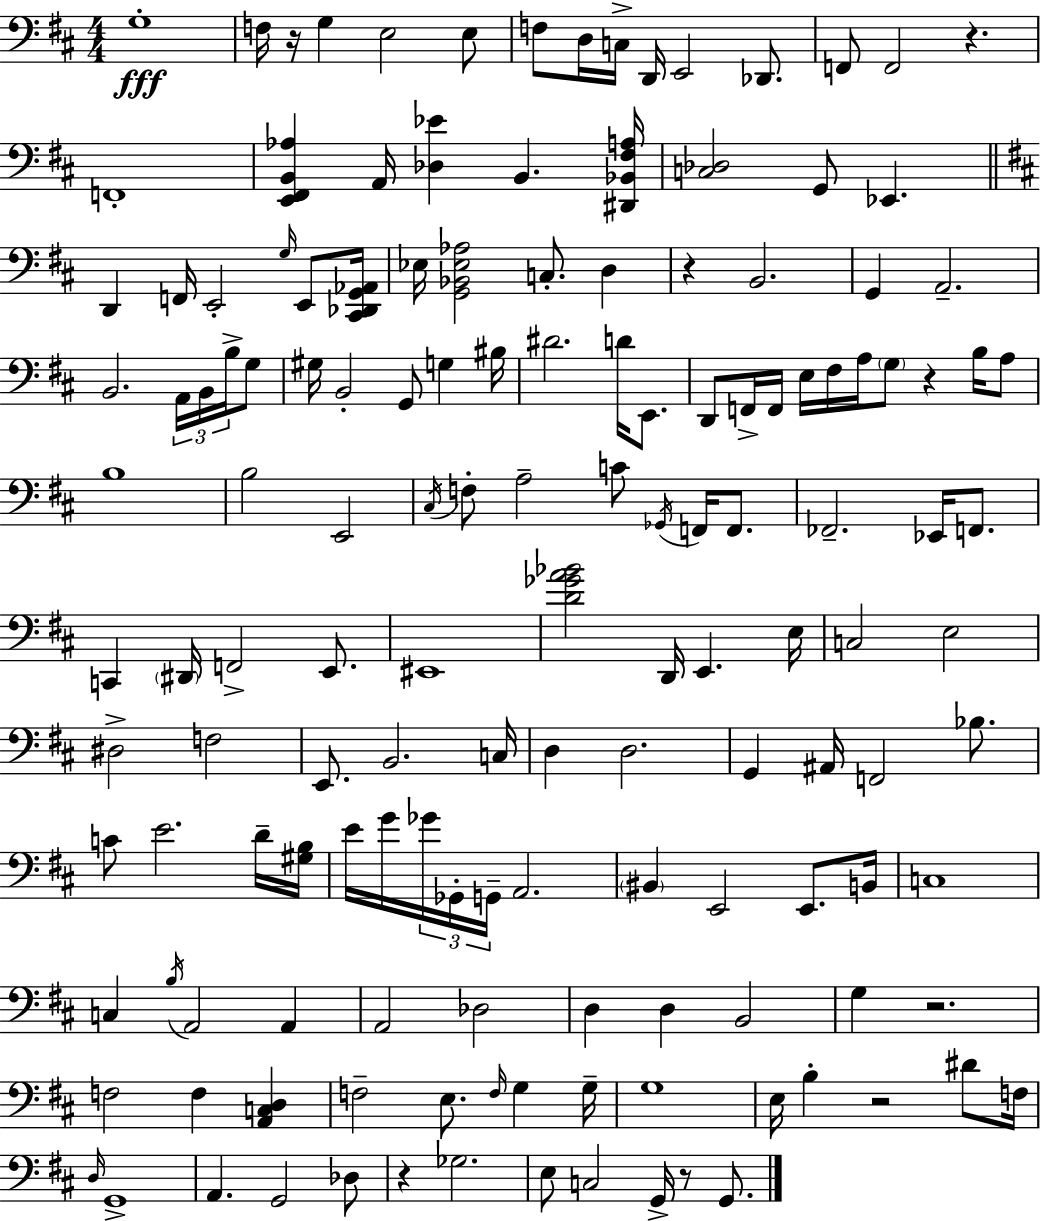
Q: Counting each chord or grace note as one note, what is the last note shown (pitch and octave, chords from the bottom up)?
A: G2